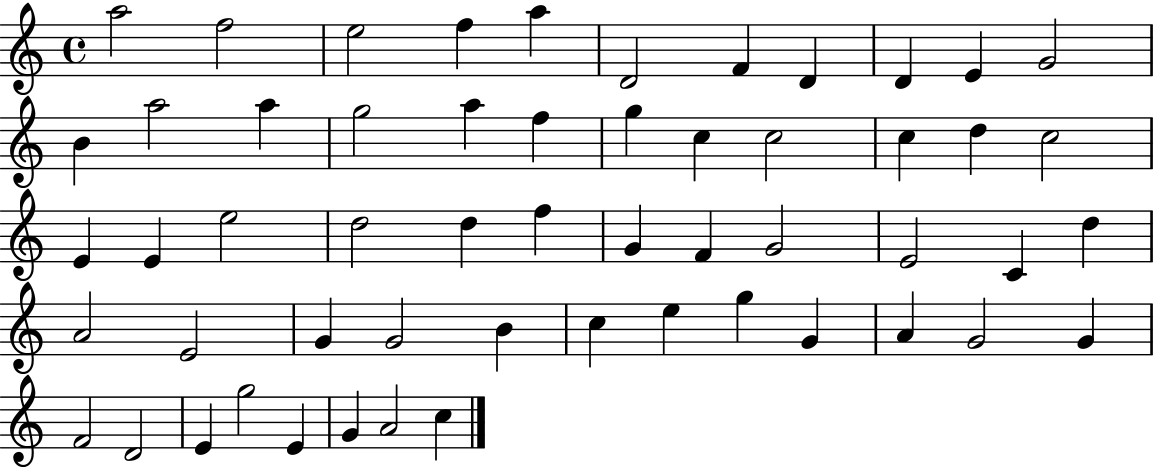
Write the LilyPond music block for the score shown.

{
  \clef treble
  \time 4/4
  \defaultTimeSignature
  \key c \major
  a''2 f''2 | e''2 f''4 a''4 | d'2 f'4 d'4 | d'4 e'4 g'2 | \break b'4 a''2 a''4 | g''2 a''4 f''4 | g''4 c''4 c''2 | c''4 d''4 c''2 | \break e'4 e'4 e''2 | d''2 d''4 f''4 | g'4 f'4 g'2 | e'2 c'4 d''4 | \break a'2 e'2 | g'4 g'2 b'4 | c''4 e''4 g''4 g'4 | a'4 g'2 g'4 | \break f'2 d'2 | e'4 g''2 e'4 | g'4 a'2 c''4 | \bar "|."
}